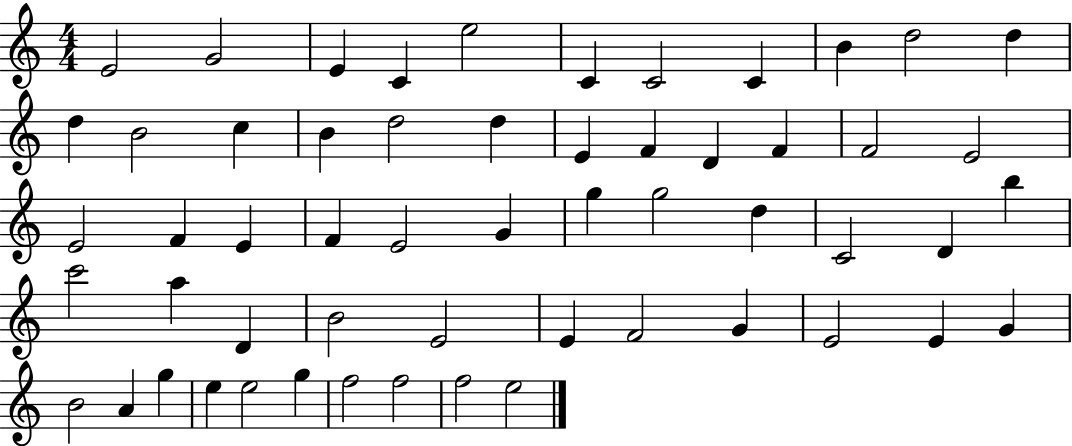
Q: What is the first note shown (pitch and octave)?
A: E4